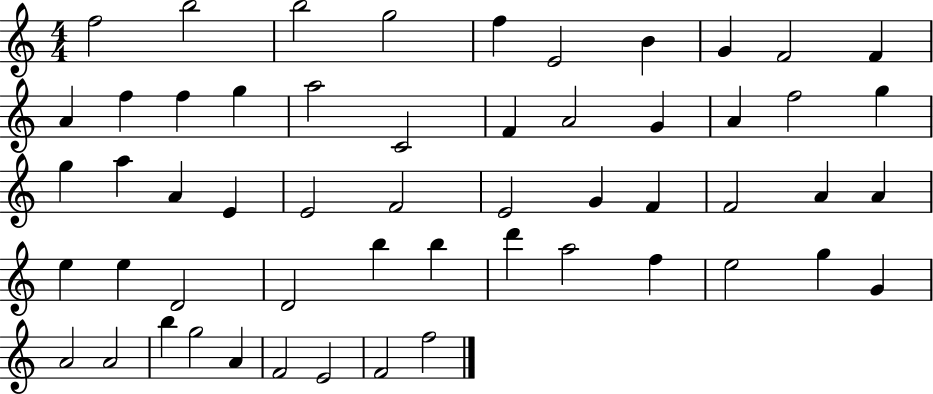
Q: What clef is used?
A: treble